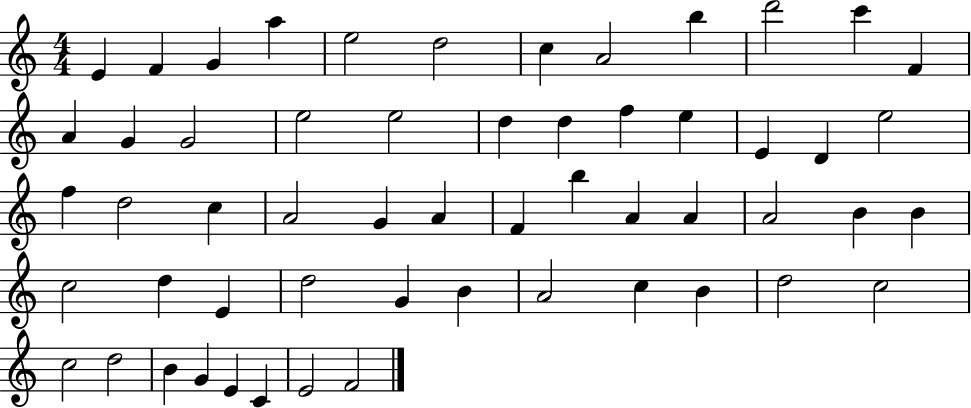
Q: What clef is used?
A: treble